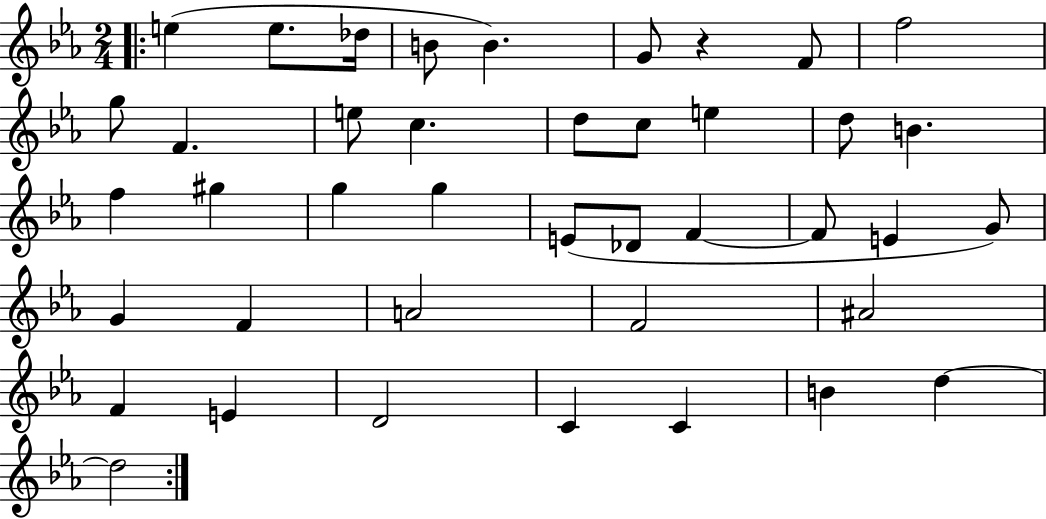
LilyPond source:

{
  \clef treble
  \numericTimeSignature
  \time 2/4
  \key ees \major
  \repeat volta 2 { \bar ".|:" e''4( e''8. des''16 | b'8 b'4.) | g'8 r4 f'8 | f''2 | \break g''8 f'4. | e''8 c''4. | d''8 c''8 e''4 | d''8 b'4. | \break f''4 gis''4 | g''4 g''4 | e'8( des'8 f'4~ | f'8 e'4 g'8) | \break g'4 f'4 | a'2 | f'2 | ais'2 | \break f'4 e'4 | d'2 | c'4 c'4 | b'4 d''4~ | \break d''2 | }
}